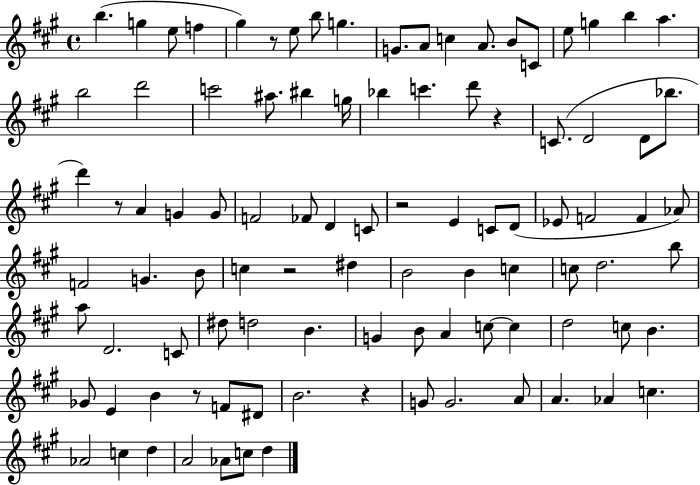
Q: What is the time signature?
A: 4/4